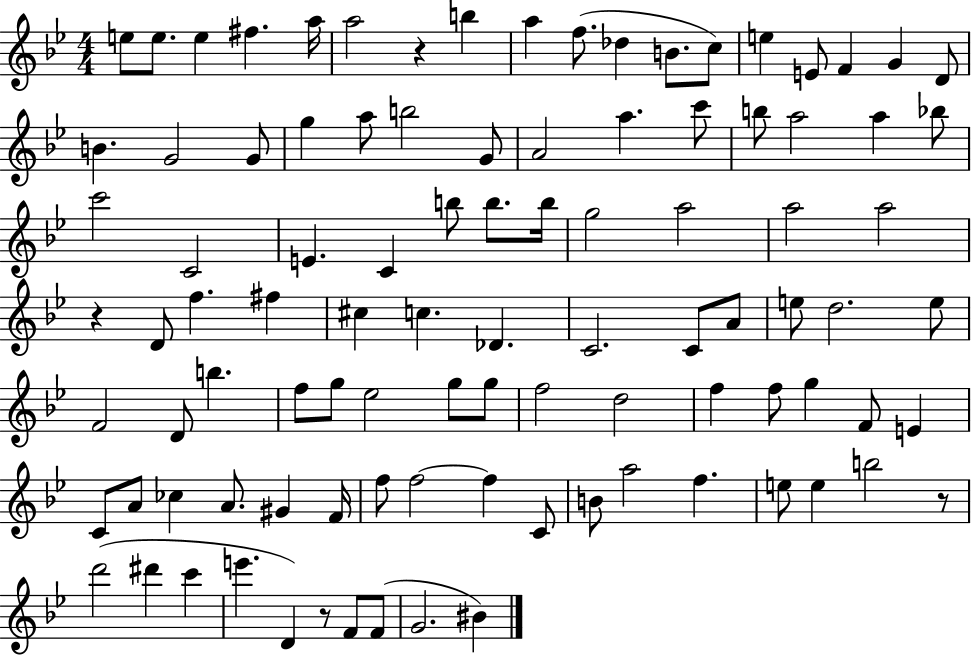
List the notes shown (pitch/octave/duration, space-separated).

E5/e E5/e. E5/q F#5/q. A5/s A5/h R/q B5/q A5/q F5/e. Db5/q B4/e. C5/e E5/q E4/e F4/q G4/q D4/e B4/q. G4/h G4/e G5/q A5/e B5/h G4/e A4/h A5/q. C6/e B5/e A5/h A5/q Bb5/e C6/h C4/h E4/q. C4/q B5/e B5/e. B5/s G5/h A5/h A5/h A5/h R/q D4/e F5/q. F#5/q C#5/q C5/q. Db4/q. C4/h. C4/e A4/e E5/e D5/h. E5/e F4/h D4/e B5/q. F5/e G5/e Eb5/h G5/e G5/e F5/h D5/h F5/q F5/e G5/q F4/e E4/q C4/e A4/e Cb5/q A4/e. G#4/q F4/s F5/e F5/h F5/q C4/e B4/e A5/h F5/q. E5/e E5/q B5/h R/e D6/h D#6/q C6/q E6/q. D4/q R/e F4/e F4/e G4/h. B#4/q